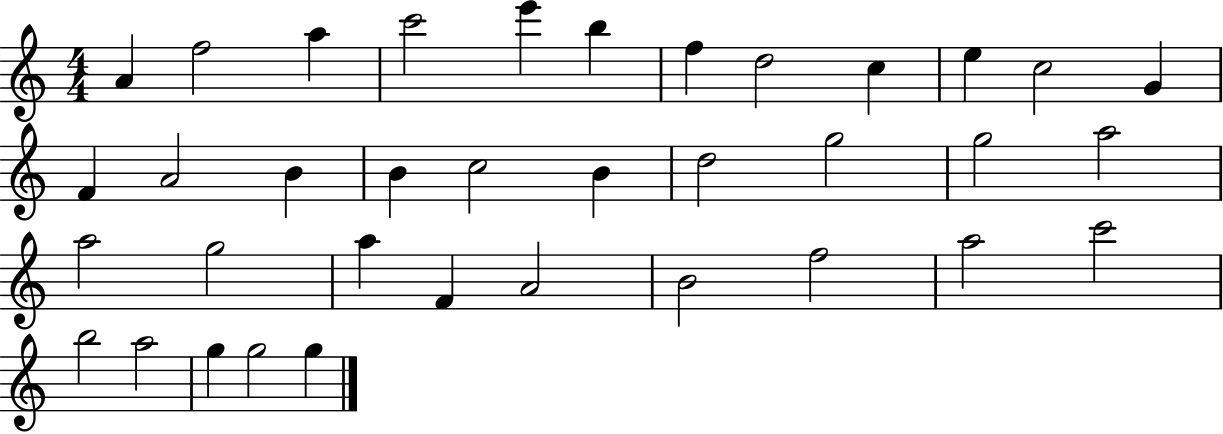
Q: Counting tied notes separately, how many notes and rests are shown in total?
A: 36